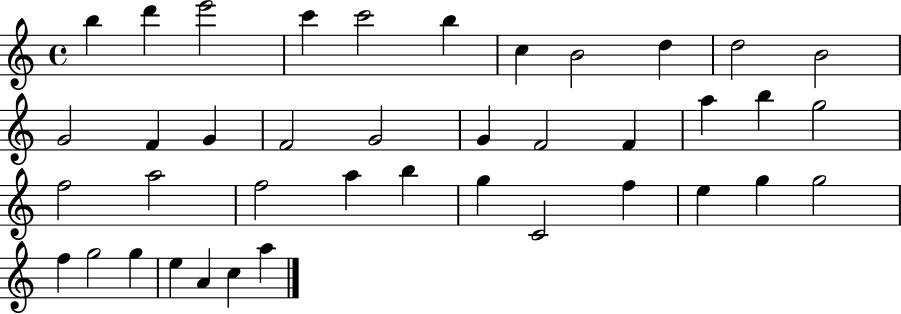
{
  \clef treble
  \time 4/4
  \defaultTimeSignature
  \key c \major
  b''4 d'''4 e'''2 | c'''4 c'''2 b''4 | c''4 b'2 d''4 | d''2 b'2 | \break g'2 f'4 g'4 | f'2 g'2 | g'4 f'2 f'4 | a''4 b''4 g''2 | \break f''2 a''2 | f''2 a''4 b''4 | g''4 c'2 f''4 | e''4 g''4 g''2 | \break f''4 g''2 g''4 | e''4 a'4 c''4 a''4 | \bar "|."
}